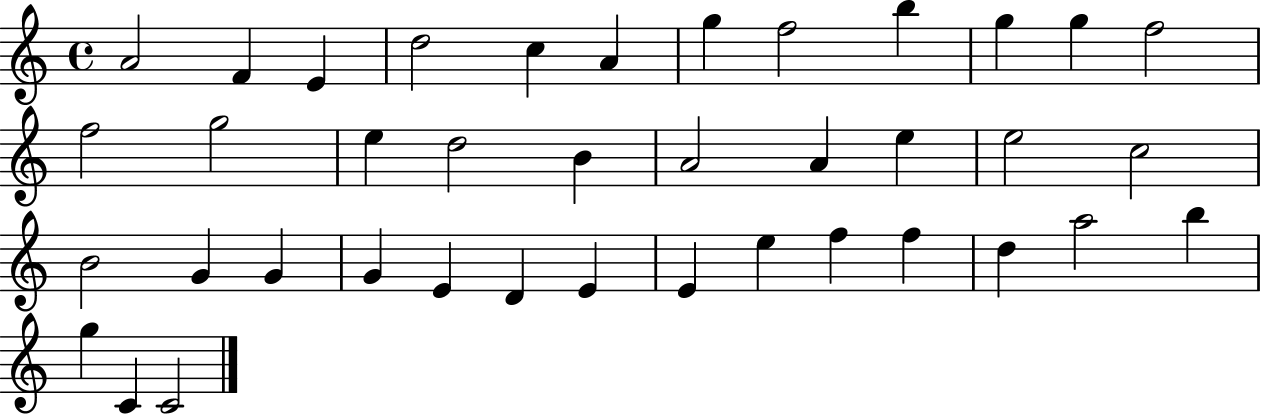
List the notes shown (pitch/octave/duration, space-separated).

A4/h F4/q E4/q D5/h C5/q A4/q G5/q F5/h B5/q G5/q G5/q F5/h F5/h G5/h E5/q D5/h B4/q A4/h A4/q E5/q E5/h C5/h B4/h G4/q G4/q G4/q E4/q D4/q E4/q E4/q E5/q F5/q F5/q D5/q A5/h B5/q G5/q C4/q C4/h